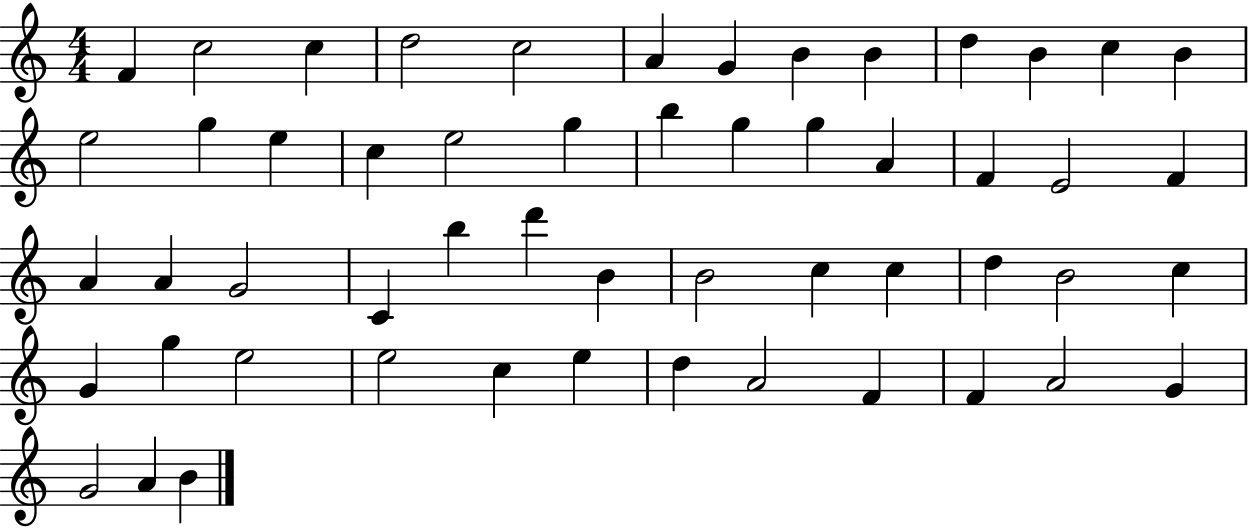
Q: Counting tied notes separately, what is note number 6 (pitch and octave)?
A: A4